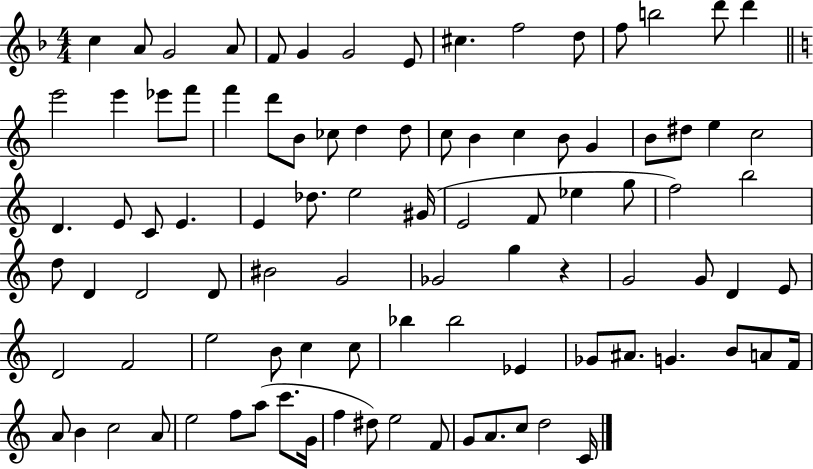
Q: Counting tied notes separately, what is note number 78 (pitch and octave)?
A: C5